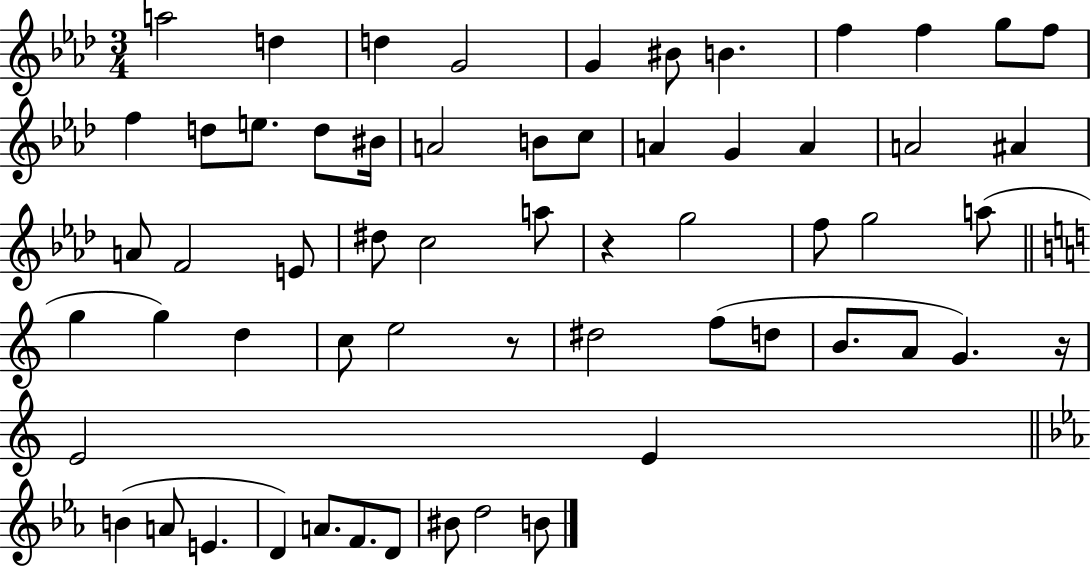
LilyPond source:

{
  \clef treble
  \numericTimeSignature
  \time 3/4
  \key aes \major
  a''2 d''4 | d''4 g'2 | g'4 bis'8 b'4. | f''4 f''4 g''8 f''8 | \break f''4 d''8 e''8. d''8 bis'16 | a'2 b'8 c''8 | a'4 g'4 a'4 | a'2 ais'4 | \break a'8 f'2 e'8 | dis''8 c''2 a''8 | r4 g''2 | f''8 g''2 a''8( | \break \bar "||" \break \key a \minor g''4 g''4) d''4 | c''8 e''2 r8 | dis''2 f''8( d''8 | b'8. a'8 g'4.) r16 | \break e'2 e'4 | \bar "||" \break \key ees \major b'4( a'8 e'4. | d'4) a'8. f'8. d'8 | bis'8 d''2 b'8 | \bar "|."
}